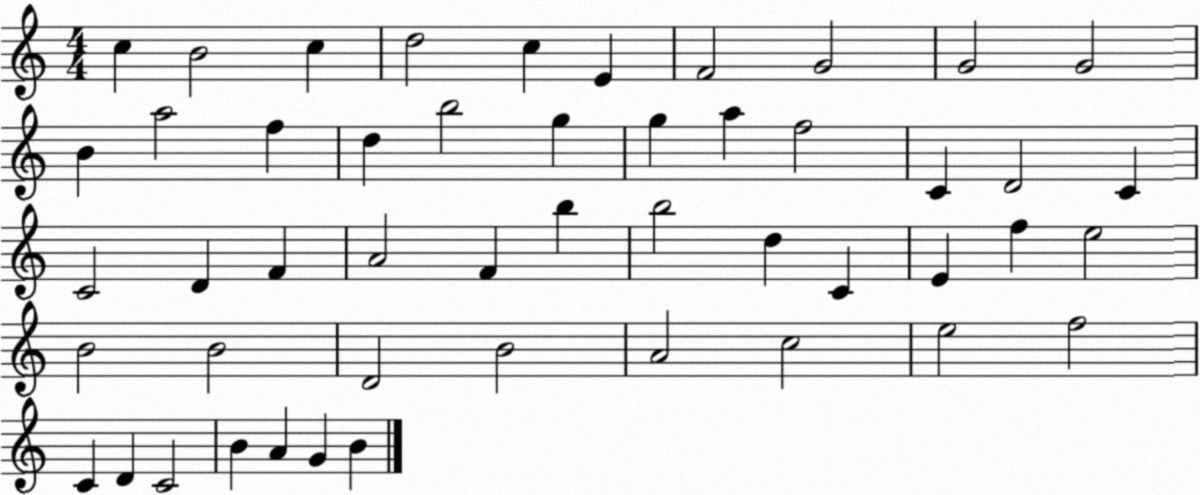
X:1
T:
M:4/4
L:1/8
K:C
c2 B4 c2 | d4 c2 E2 | F4 G4 | G4 G4 |
B2 a4 f2 | d2 b4 g2 | g2 a2 f4 | C2 D4 C2 |
C4 D2 F2 | A4 F2 b2 | b4 d2 C2 | E2 f2 e4 |
B4 B4 | D4 B4 | A4 c4 | e4 f4 |
C2 D2 C4 | B2 A2 G2 B2 |]